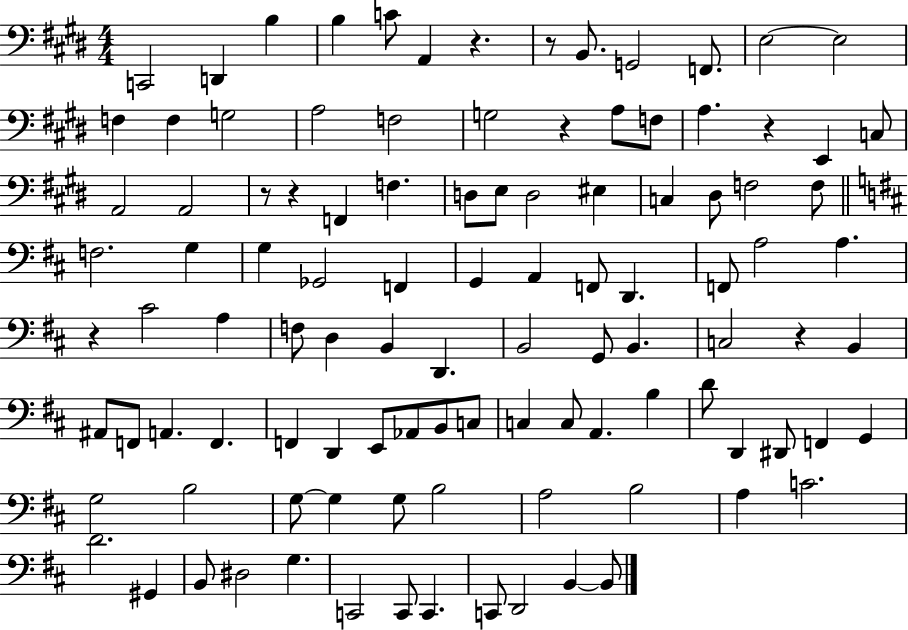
{
  \clef bass
  \numericTimeSignature
  \time 4/4
  \key e \major
  c,2 d,4 b4 | b4 c'8 a,4 r4. | r8 b,8. g,2 f,8. | e2~ e2 | \break f4 f4 g2 | a2 f2 | g2 r4 a8 f8 | a4. r4 e,4 c8 | \break a,2 a,2 | r8 r4 f,4 f4. | d8 e8 d2 eis4 | c4 dis8 f2 f8 | \break \bar "||" \break \key d \major f2. g4 | g4 ges,2 f,4 | g,4 a,4 f,8 d,4. | f,8 a2 a4. | \break r4 cis'2 a4 | f8 d4 b,4 d,4. | b,2 g,8 b,4. | c2 r4 b,4 | \break ais,8 f,8 a,4. f,4. | f,4 d,4 e,8 aes,8 b,8 c8 | c4 c8 a,4. b4 | d'8 d,4 dis,8 f,4 g,4 | \break g2 b2 | g8~ g4 g8 b2 | a2 b2 | a4 c'2. | \break d'2. gis,4 | b,8 dis2 g4. | c,2 c,8 c,4. | c,8 d,2 b,4~ b,8 | \break \bar "|."
}